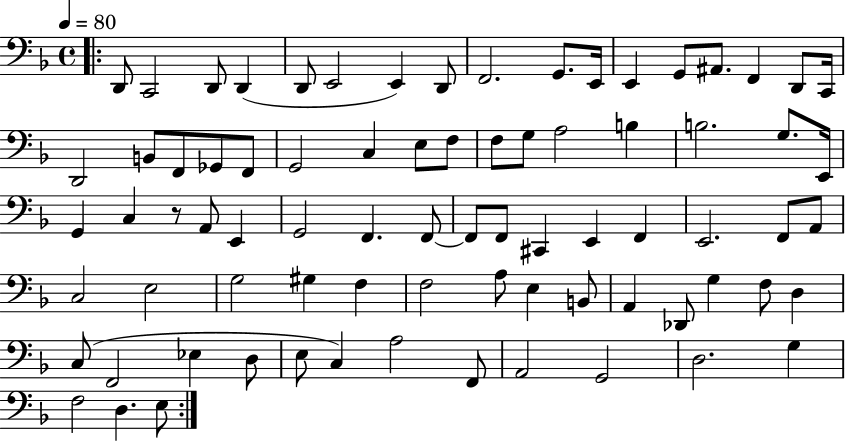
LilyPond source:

{
  \clef bass
  \time 4/4
  \defaultTimeSignature
  \key f \major
  \tempo 4 = 80
  \repeat volta 2 { \bar ".|:" d,8 c,2 d,8 d,4( | d,8 e,2 e,4) d,8 | f,2. g,8. e,16 | e,4 g,8 ais,8. f,4 d,8 c,16 | \break d,2 b,8 f,8 ges,8 f,8 | g,2 c4 e8 f8 | f8 g8 a2 b4 | b2. g8. e,16 | \break g,4 c4 r8 a,8 e,4 | g,2 f,4. f,8~ | f,8 f,8 cis,4 e,4 f,4 | e,2. f,8 a,8 | \break c2 e2 | g2 gis4 f4 | f2 a8 e4 b,8 | a,4 des,8 g4 f8 d4 | \break c8( f,2 ees4 d8 | e8 c4) a2 f,8 | a,2 g,2 | d2. g4 | \break f2 d4. e8 | }
}